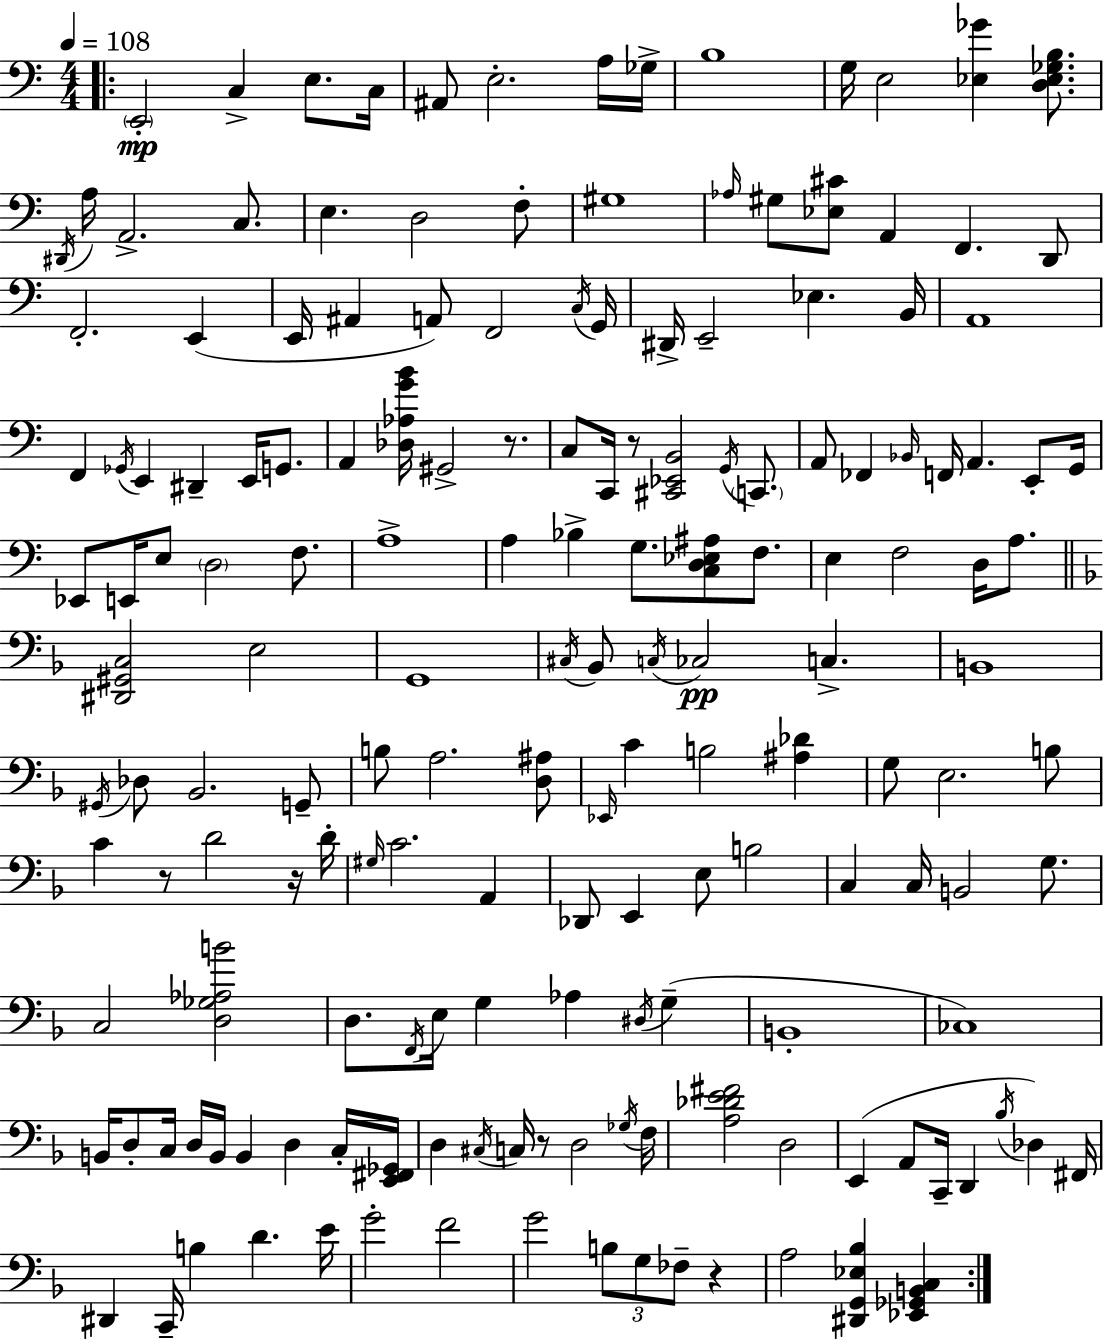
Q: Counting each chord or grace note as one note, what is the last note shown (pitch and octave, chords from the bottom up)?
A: [Eb2,Gb2,B2,C3]